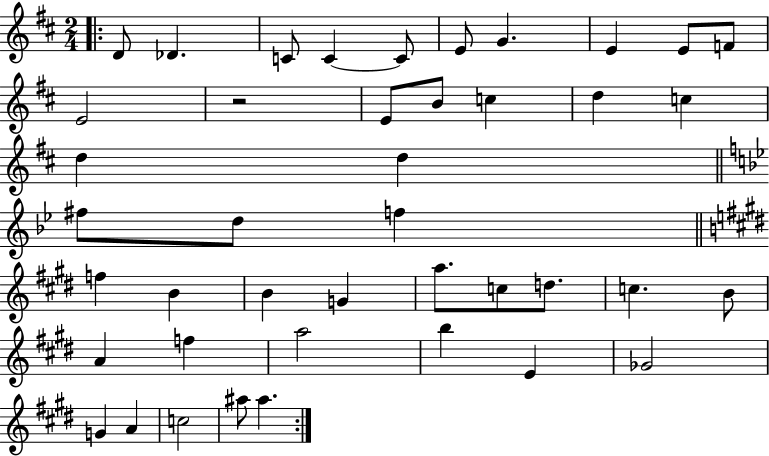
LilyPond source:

{
  \clef treble
  \numericTimeSignature
  \time 2/4
  \key d \major
  \repeat volta 2 { \bar ".|:" d'8 des'4. | c'8 c'4~ c'8 | e'8 g'4. | e'4 e'8 f'8 | \break e'2 | r2 | e'8 b'8 c''4 | d''4 c''4 | \break d''4 d''4 | \bar "||" \break \key g \minor fis''8 d''8 f''4 | \bar "||" \break \key e \major f''4 b'4 | b'4 g'4 | a''8. c''8 d''8. | c''4. b'8 | \break a'4 f''4 | a''2 | b''4 e'4 | ges'2 | \break g'4 a'4 | c''2 | ais''8 ais''4. | }
}